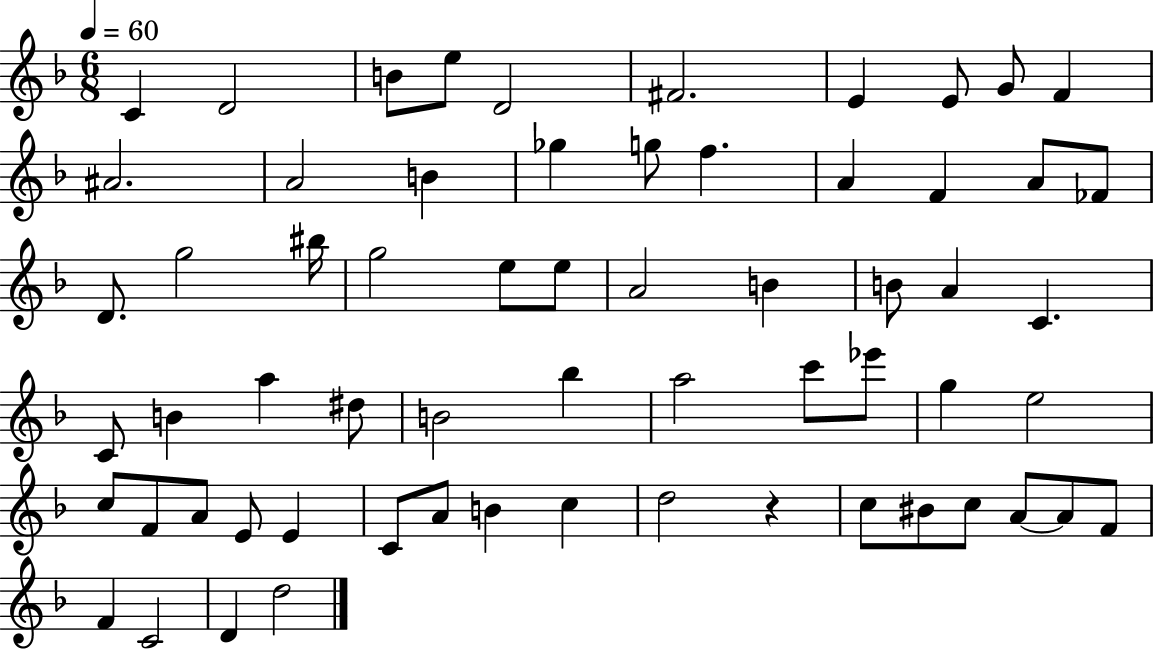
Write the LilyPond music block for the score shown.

{
  \clef treble
  \numericTimeSignature
  \time 6/8
  \key f \major
  \tempo 4 = 60
  c'4 d'2 | b'8 e''8 d'2 | fis'2. | e'4 e'8 g'8 f'4 | \break ais'2. | a'2 b'4 | ges''4 g''8 f''4. | a'4 f'4 a'8 fes'8 | \break d'8. g''2 bis''16 | g''2 e''8 e''8 | a'2 b'4 | b'8 a'4 c'4. | \break c'8 b'4 a''4 dis''8 | b'2 bes''4 | a''2 c'''8 ees'''8 | g''4 e''2 | \break c''8 f'8 a'8 e'8 e'4 | c'8 a'8 b'4 c''4 | d''2 r4 | c''8 bis'8 c''8 a'8~ a'8 f'8 | \break f'4 c'2 | d'4 d''2 | \bar "|."
}